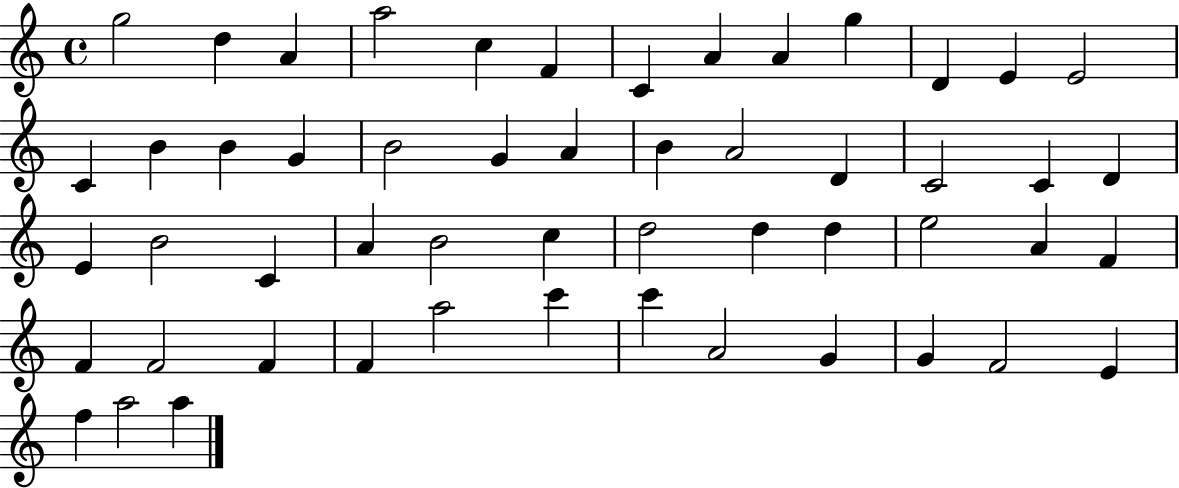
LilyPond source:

{
  \clef treble
  \time 4/4
  \defaultTimeSignature
  \key c \major
  g''2 d''4 a'4 | a''2 c''4 f'4 | c'4 a'4 a'4 g''4 | d'4 e'4 e'2 | \break c'4 b'4 b'4 g'4 | b'2 g'4 a'4 | b'4 a'2 d'4 | c'2 c'4 d'4 | \break e'4 b'2 c'4 | a'4 b'2 c''4 | d''2 d''4 d''4 | e''2 a'4 f'4 | \break f'4 f'2 f'4 | f'4 a''2 c'''4 | c'''4 a'2 g'4 | g'4 f'2 e'4 | \break f''4 a''2 a''4 | \bar "|."
}